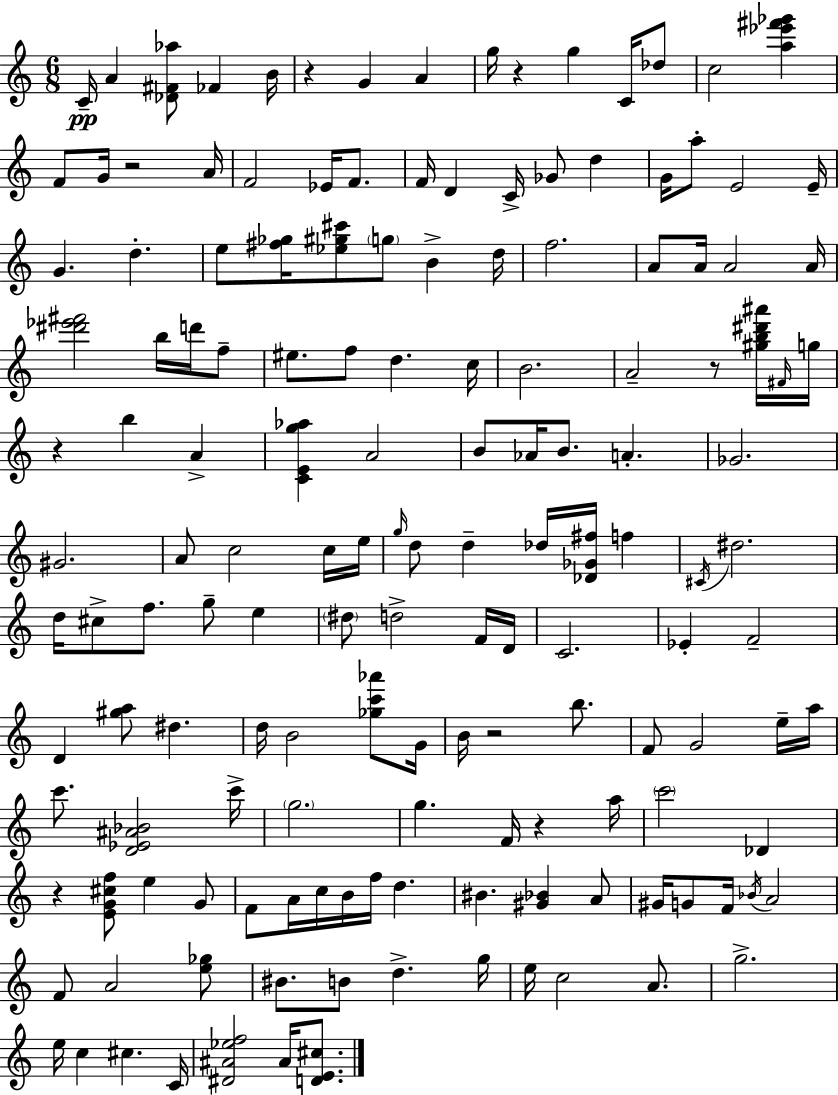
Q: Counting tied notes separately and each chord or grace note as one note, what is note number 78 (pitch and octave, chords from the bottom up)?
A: C#5